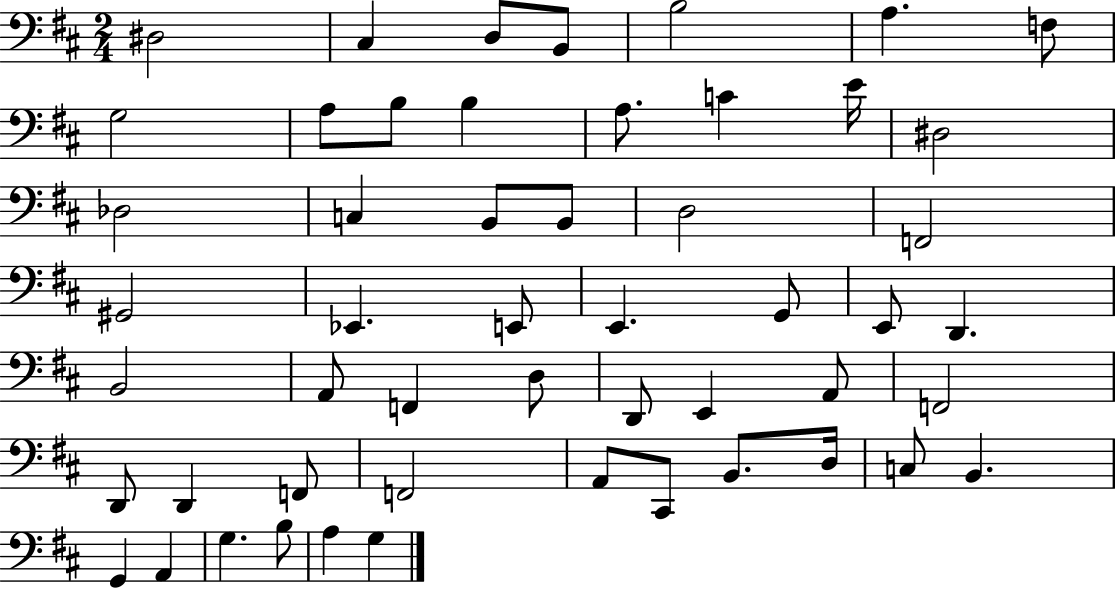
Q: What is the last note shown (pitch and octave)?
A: G3